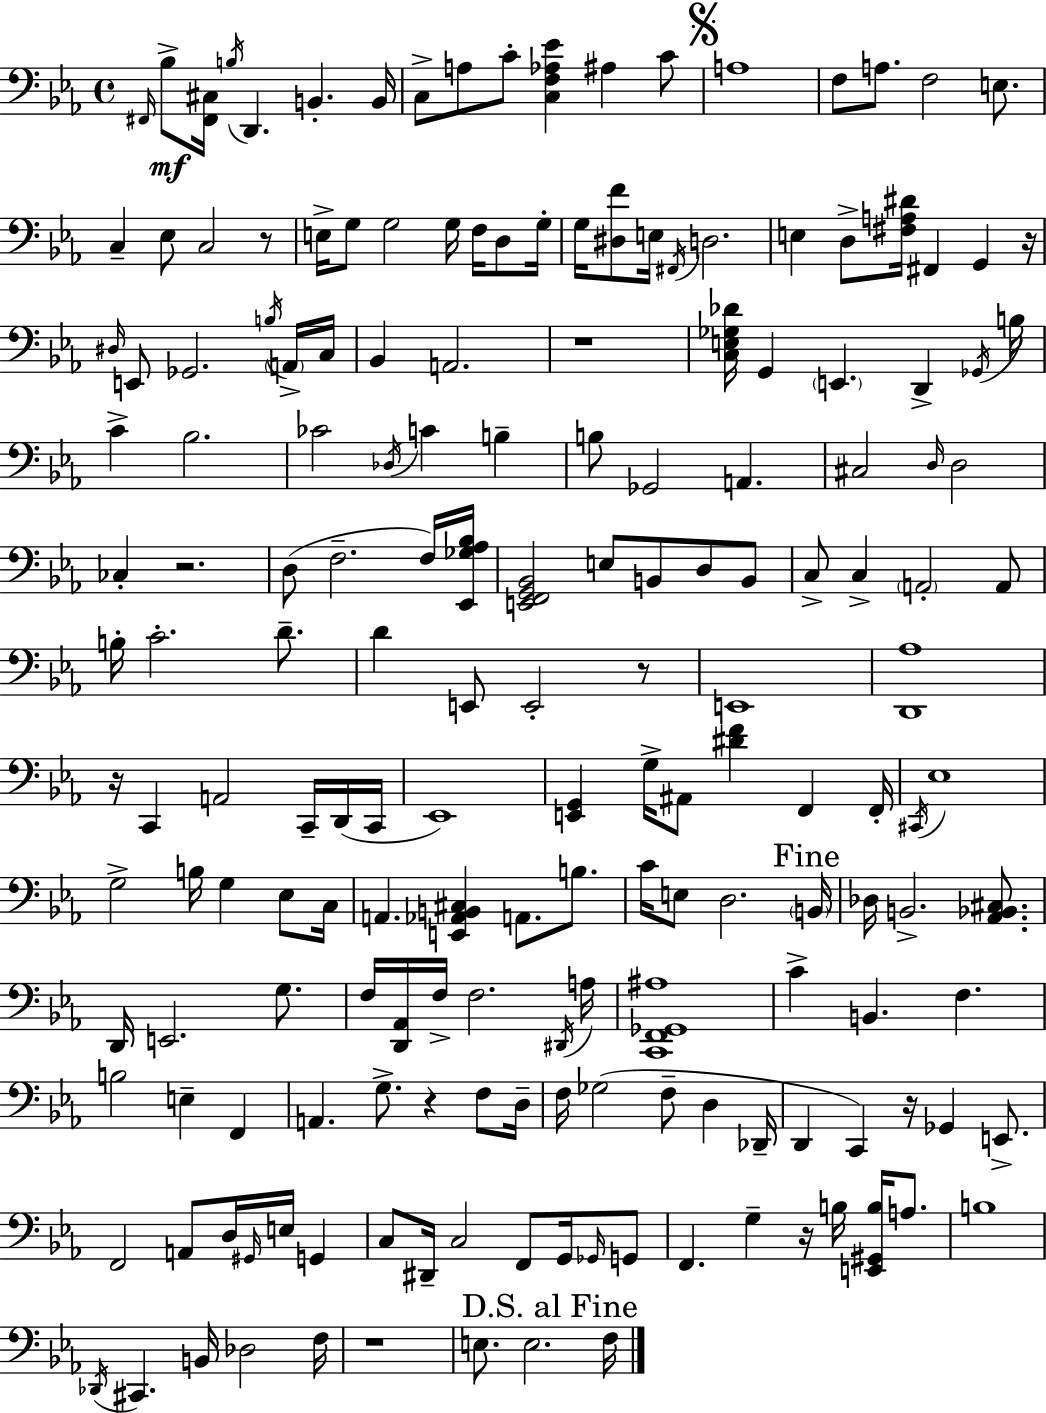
X:1
T:
M:C
L:1/8
K:Eb clef=bass
{^F,,/2} !mf!!accent!B, [^F,,^C,]/2 {/=B,/2} D,,3 .=B,,3 =B,,/2 | !accent!C, =A, .C [C,F,_A,E]2 ^A,2 C !segno!| =A,8 | F, =A,3/2 F,4 =E,3/2 |
!tenuto!C,2 E, C,4 z | !accent!=E,/2 G, G,4 G,/2 F,/2 D, .G,/2 | G,/2 [^D,F] =E,/2 {/^F,,/2} =D,6 | =E,2 !accent!D, [^F,=A,^D]/2 ^F,,2 G,,2 z/2 |
{^D,/2} =E,, _G,,6 {/=B,/2} !accent!=A,,/2 C,/2 | B,,2 =A,,6 | z8 | [C,=E,_G,_D]/2 =G,,2 =E,,3 !accent!=D,,2 {/_G,,/2} =B,/2 |
!accent!C2 B,6 | _C4 {/_D,/2} =C2 !tenuto!=B,2 | =B, _G,,4 =A,,3 | ^C,4 {D,/2} D,4 |
._C,2 z6 | (D, !tenuto!F,6 F,/2) [E,,_G,A,B,]/2 | [=E,,F,,G,,B,,]4 =E, =B,, D, =B,, | !accent!C, !accent!C,2 .=A,,4 =A,, |
.=B,/2 .C6 !tenuto!D3/2 | D2 =E,, .=E,,4 z | =E,,8 | [D,,A,]8 |
z/2 C,,2 =A,,4 !tenuto!C,,/2 (D,,/2 C,,/2 | E,,8) | [=E,,G,,]2 !accent!G,/2 ^A,, [^DF]2 F,,2 .F,,/2 | {/^C,,/2} E,8 |
!accent!G,4 =B,/2 G,2 E, C,/2 | =A,,3 [=E,,_A,,=B,,^C,]2 =A,,3/2 =B,3/2 | C/2 =E, D,6 =B,,/2 "^Fine"| _D,/2 !accent!=B,,6 [A,,_B,,^C,]3/2 |
D,,/2 =E,,6 G,3/2 | F,/2 [D,,A,,]/2 !accent!F,/2 F,6 {/^D,,/2} =A,/2 | [C,,F,,_G,,^A,]8 | !accent!C2 =B,,3 F,3 |
=B,4 !tenuto!=E,2 F,,2 | =A,,3 !accent!G,3/2 z2 F, !tenuto!D,/2 | F,/2 (_G,4 !tenuto!F, D,2 !tenuto!_D,,/2 | D,,2 C,,2) z/2 _G,,2 !accent!=E,,3/2 |
F,,4 =A,, D,/2 {^G,,/2} =E,/2 =G,,2 | C, !tenuto!^D,,/2 C,4 F,, G,,/2 {_G,,/2} =G,, | F,,3 !tenuto!G,2 z/2 =B,/2 [=E,,^G,,=B,]/2 =A,3/2 | =B,8 |
{/_D,,/2} ^C,,3 =B,,/2 _D,4 F,/2 | z8 | =E,3/2 =E,6 F,/2 "^D.S. al Fine"|]